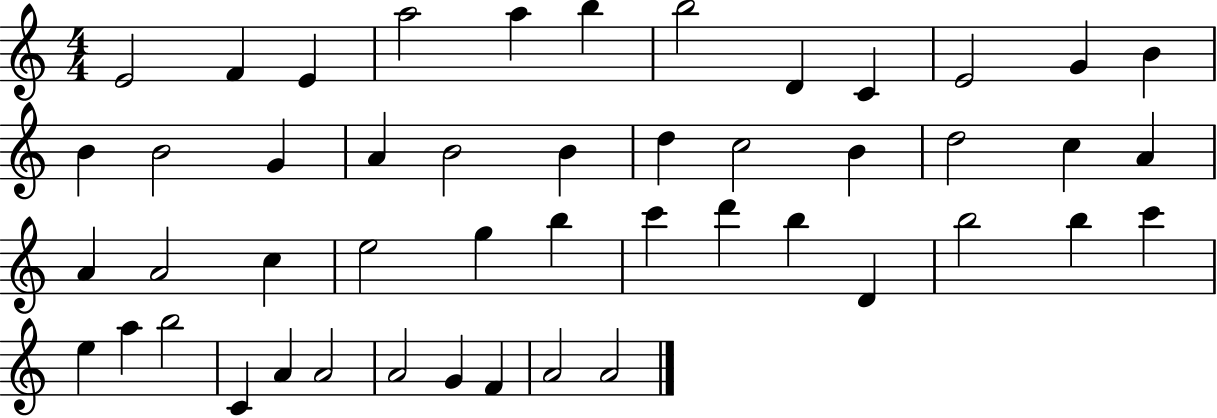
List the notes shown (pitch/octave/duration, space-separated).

E4/h F4/q E4/q A5/h A5/q B5/q B5/h D4/q C4/q E4/h G4/q B4/q B4/q B4/h G4/q A4/q B4/h B4/q D5/q C5/h B4/q D5/h C5/q A4/q A4/q A4/h C5/q E5/h G5/q B5/q C6/q D6/q B5/q D4/q B5/h B5/q C6/q E5/q A5/q B5/h C4/q A4/q A4/h A4/h G4/q F4/q A4/h A4/h